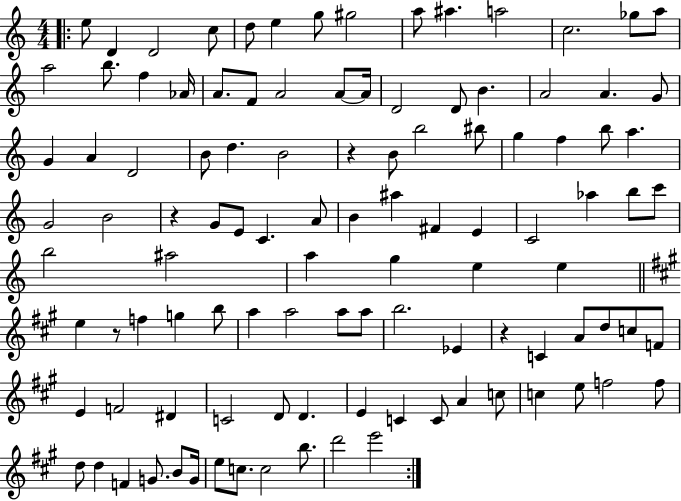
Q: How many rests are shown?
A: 4